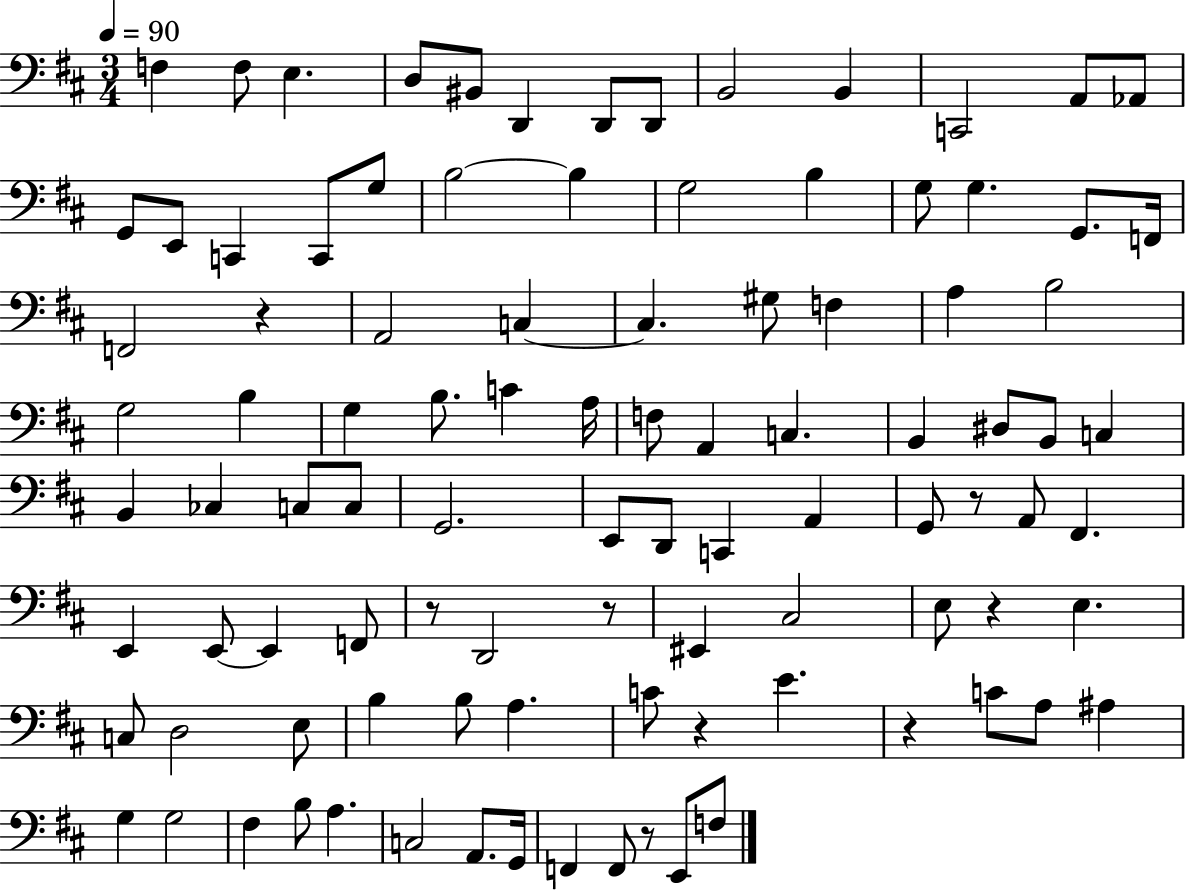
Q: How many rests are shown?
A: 8